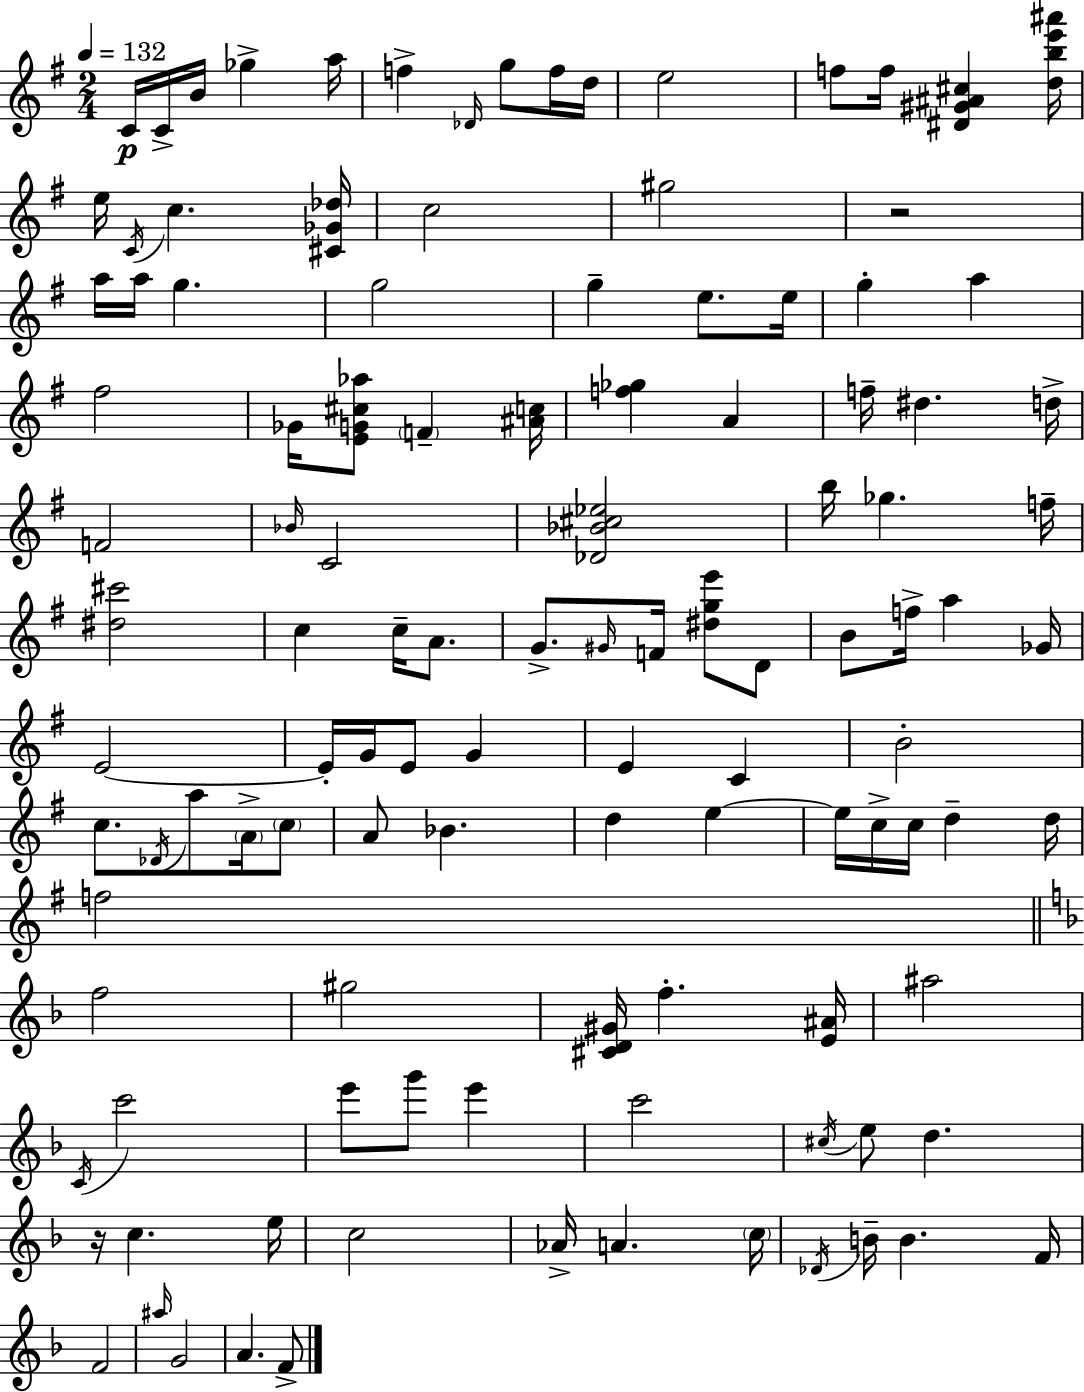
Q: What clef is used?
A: treble